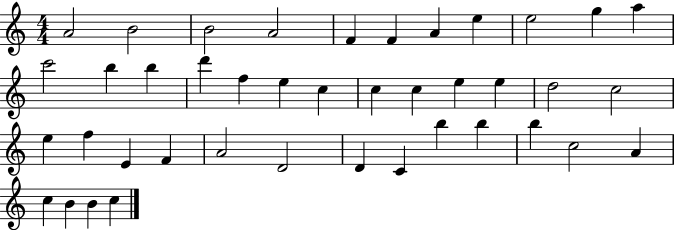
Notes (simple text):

A4/h B4/h B4/h A4/h F4/q F4/q A4/q E5/q E5/h G5/q A5/q C6/h B5/q B5/q D6/q F5/q E5/q C5/q C5/q C5/q E5/q E5/q D5/h C5/h E5/q F5/q E4/q F4/q A4/h D4/h D4/q C4/q B5/q B5/q B5/q C5/h A4/q C5/q B4/q B4/q C5/q